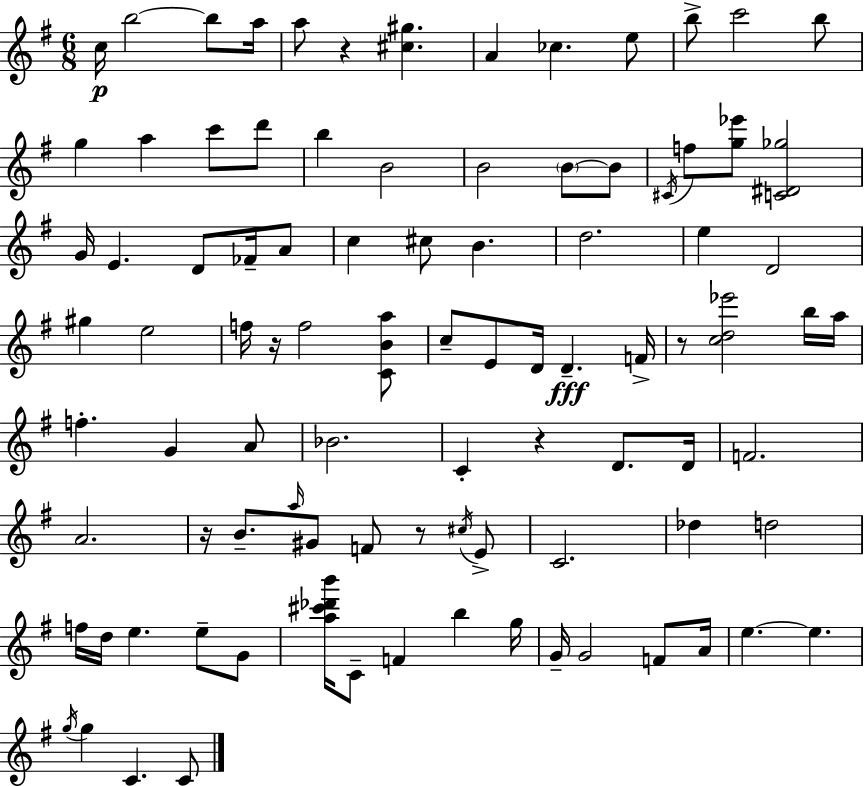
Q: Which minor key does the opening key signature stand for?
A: E minor